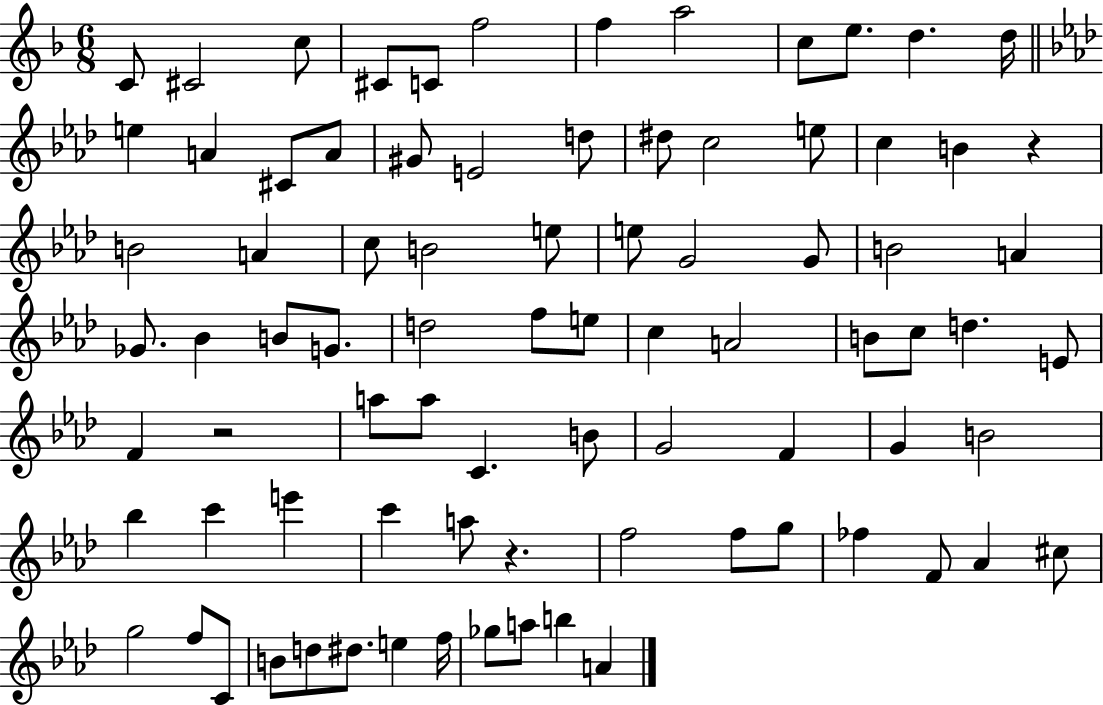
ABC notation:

X:1
T:
M:6/8
L:1/8
K:F
C ^C4 =c | ^C =C f4 | f2 a4 | c e3/2 d3 d/2 ||
K:Fm
=e2 =A2 ^C =A | ^G =E4 =d | ^d c4 =e | c2 =B2 z2 |
=B4 =A2 | c =B4 =e | =e G4 G | =B4 =A2 |
_G3/2 B2 =B =G3/2 | =d4 f =e | c2 =A4 | =B c =d3 =E |
F2 z4 | =a =a C3 =B | G4 F2 | G2 =B4 |
b2 c'2 =e'2 | c'2 =a z3 | f4 f g | _f2 =F A2 ^c |
g4 f C | =B =d ^d3/2 =e2 f/2 | _g =a =b2 =A2 |]